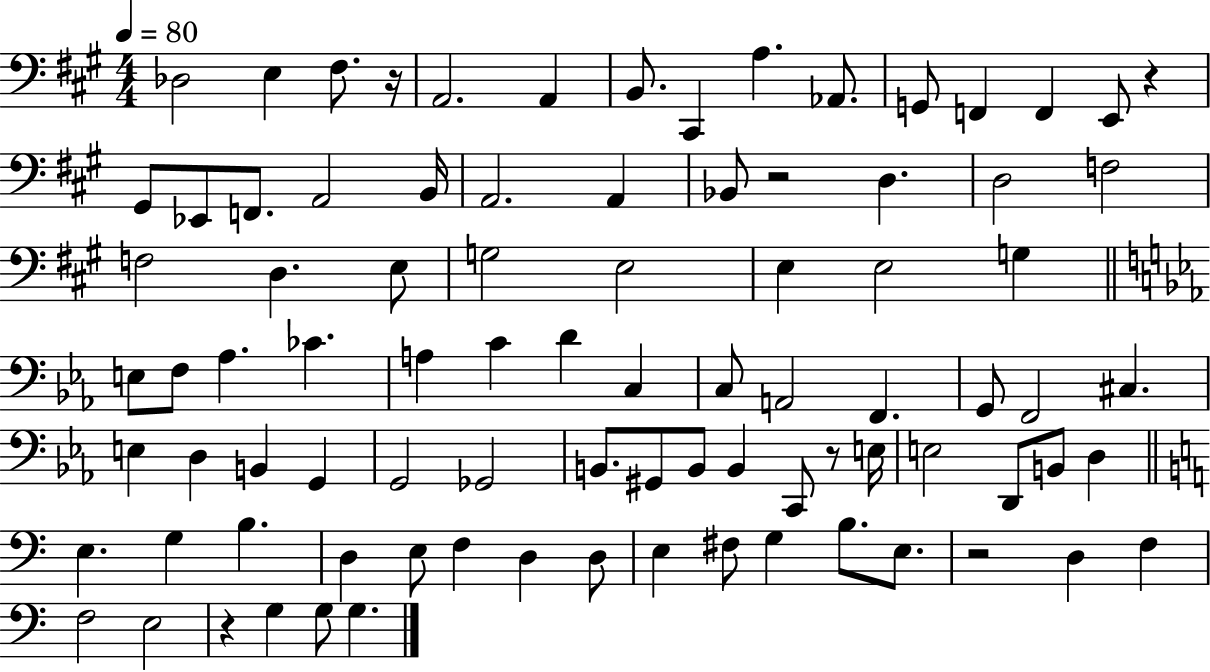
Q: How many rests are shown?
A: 6